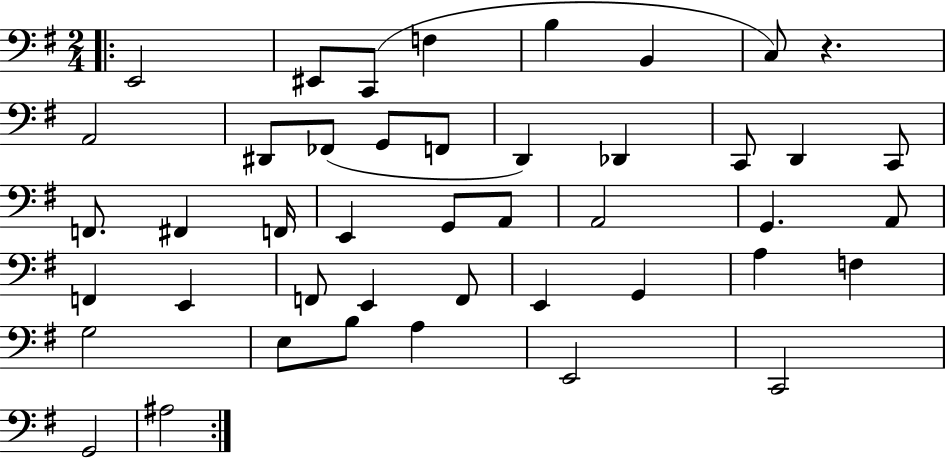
E2/h E#2/e C2/e F3/q B3/q B2/q C3/e R/q. A2/h D#2/e Fb2/e G2/e F2/e D2/q Db2/q C2/e D2/q C2/e F2/e. F#2/q F2/s E2/q G2/e A2/e A2/h G2/q. A2/e F2/q E2/q F2/e E2/q F2/e E2/q G2/q A3/q F3/q G3/h E3/e B3/e A3/q E2/h C2/h G2/h A#3/h